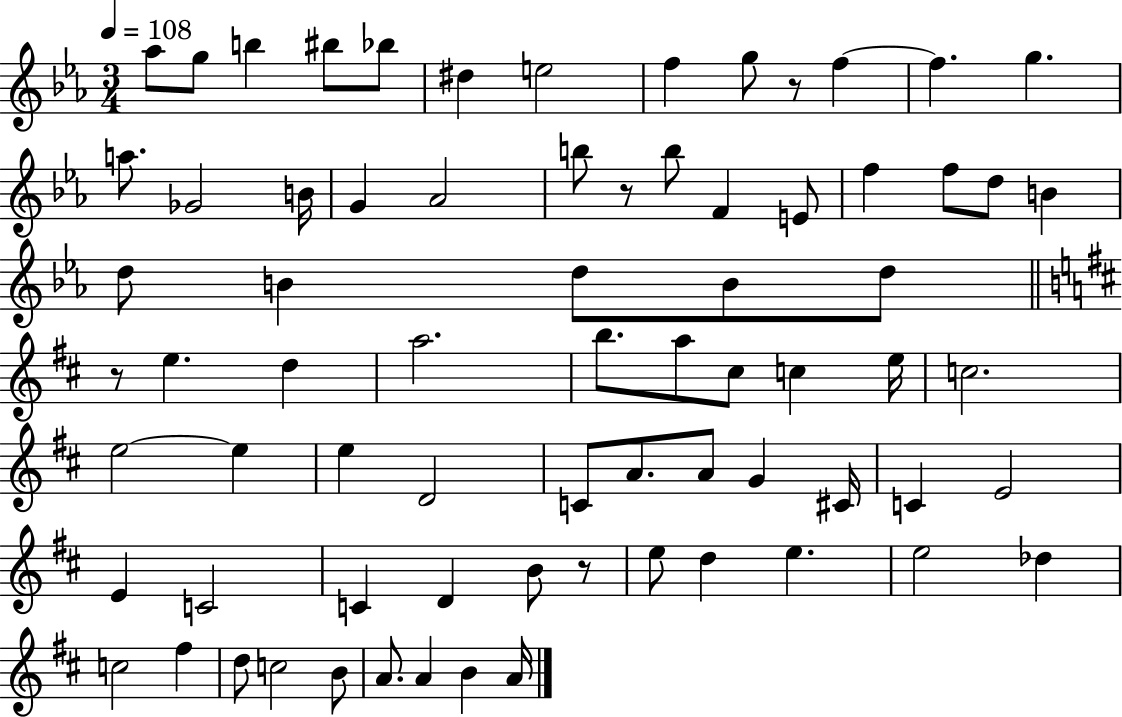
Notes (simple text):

Ab5/e G5/e B5/q B#5/e Bb5/e D#5/q E5/h F5/q G5/e R/e F5/q F5/q. G5/q. A5/e. Gb4/h B4/s G4/q Ab4/h B5/e R/e B5/e F4/q E4/e F5/q F5/e D5/e B4/q D5/e B4/q D5/e B4/e D5/e R/e E5/q. D5/q A5/h. B5/e. A5/e C#5/e C5/q E5/s C5/h. E5/h E5/q E5/q D4/h C4/e A4/e. A4/e G4/q C#4/s C4/q E4/h E4/q C4/h C4/q D4/q B4/e R/e E5/e D5/q E5/q. E5/h Db5/q C5/h F#5/q D5/e C5/h B4/e A4/e. A4/q B4/q A4/s